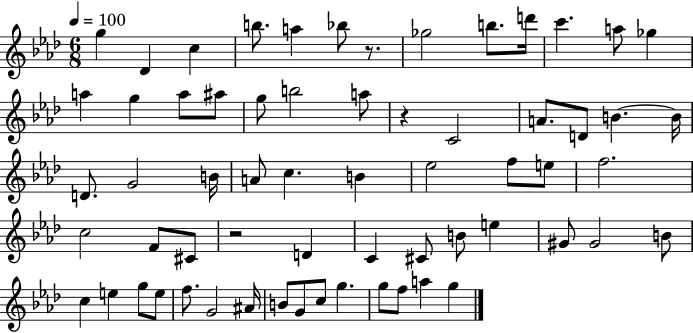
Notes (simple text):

G5/q Db4/q C5/q B5/e. A5/q Bb5/e R/e. Gb5/h B5/e. D6/s C6/q. A5/e Gb5/q A5/q G5/q A5/e A#5/e G5/e B5/h A5/e R/q C4/h A4/e. D4/e B4/q. B4/s D4/e. G4/h B4/s A4/e C5/q. B4/q Eb5/h F5/e E5/e F5/h. C5/h F4/e C#4/e R/h D4/q C4/q C#4/e B4/e E5/q G#4/e G#4/h B4/e C5/q E5/q G5/e E5/e F5/e. G4/h A#4/s B4/e G4/e C5/e G5/q. G5/e F5/e A5/q G5/q